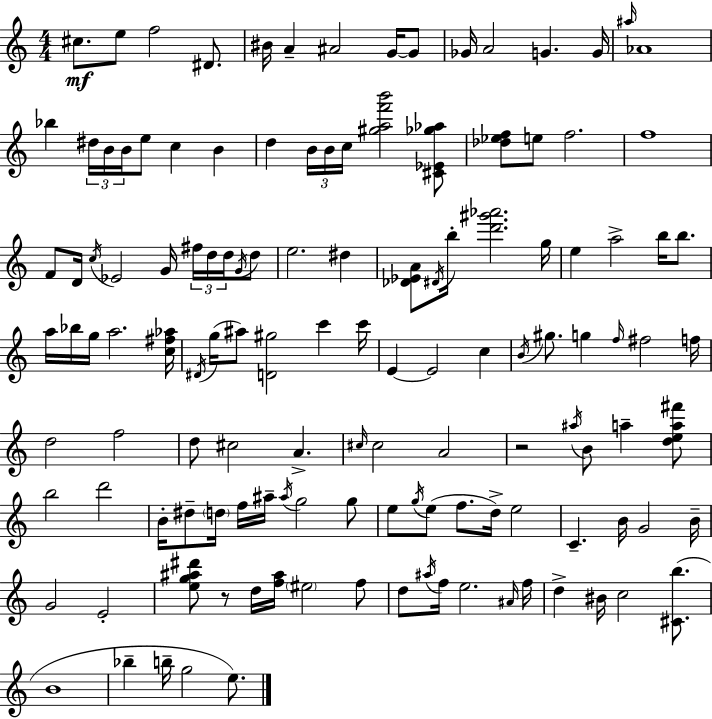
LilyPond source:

{
  \clef treble
  \numericTimeSignature
  \time 4/4
  \key a \minor
  cis''8.\mf e''8 f''2 dis'8. | bis'16 a'4-- ais'2 g'16~ g'8 | ges'16 a'2 g'4. g'16 | \grace { ais''16 } aes'1 | \break bes''4 \tuplet 3/2 { dis''16 b'16 b'16 } e''8 c''4 b'4 | d''4 \tuplet 3/2 { b'16 b'16 c''16 } <gis'' a'' f''' b'''>2 <cis' ees' ges'' aes''>8 | <des'' ees'' f''>8 e''8 f''2. | f''1 | \break f'8 d'16 \acciaccatura { c''16 } ees'2 g'16 \tuplet 3/2 { fis''16 d''16 d''16 } \acciaccatura { g'16 } d''8 | e''2. dis''4 | <des' ees' a'>8 \acciaccatura { dis'16 } b''16-. <d''' gis''' aes'''>2. g''16 | e''4 a''2-> b''16 b''8. | \break a''16 bes''16 g''16 a''2. <c'' fis'' aes''>16 | \acciaccatura { dis'16 }( g''16 ais''8) <d' gis''>2 c'''4 c'''16 | e'4~ e'2 c''4 | \acciaccatura { b'16 } gis''8. g''4 \grace { f''16 } fis''2 f''16 | \break d''2 f''2 | d''8 cis''2 a'4.-> | \grace { cis''16 } cis''2 a'2 | r2 \acciaccatura { ais''16 } b'8 a''4-- <d'' e'' a'' fis'''>8 | \break b''2 d'''2 | b'16-. dis''8-- \parenthesize d''16 f''16 ais''16-- \acciaccatura { ais''16 } g''2 g''8 | e''8 \acciaccatura { g''16 } e''8( f''8. d''16->) e''2 | c'4.-- b'16 g'2 b'16-- | \break g'2 e'2-. | <e'' g'' ais'' dis'''>8 r8 d''16 <f'' ais''>16 \parenthesize eis''2 f''8 | d''8 \acciaccatura { ais''16 } f''16 e''2. \grace { ais'16 } f''16 | d''4-> bis'16 c''2 <cis' b''>8.( | \break b'1 | bes''4-- b''16-- g''2 e''8.) | \bar "|."
}